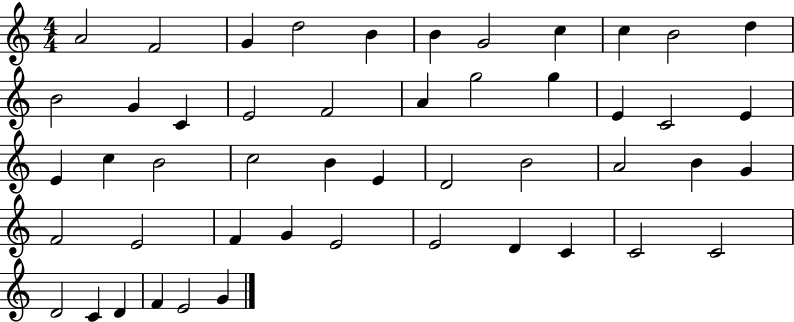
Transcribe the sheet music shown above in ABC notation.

X:1
T:
M:4/4
L:1/8
K:C
A4 F4 | G2 d4 B2 | B2 G4 c2 | c2 B4 d2 |
B4 G2 C2 | E4 F4 | A2 g4 g2 | E2 C4 E2 |
E2 c2 B4 | c4 B2 E2 | D4 B4 | A4 B2 G2 |
F4 E4 | F2 G2 E4 | E4 D2 C2 | C4 C4 |
D4 C2 D2 | F2 E4 G2 |]